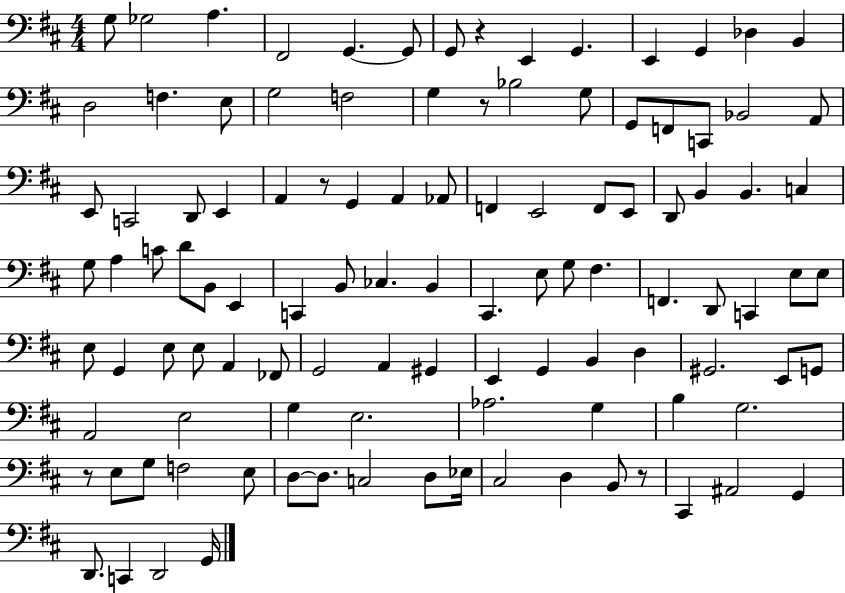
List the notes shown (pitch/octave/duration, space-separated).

G3/e Gb3/h A3/q. F#2/h G2/q. G2/e G2/e R/q E2/q G2/q. E2/q G2/q Db3/q B2/q D3/h F3/q. E3/e G3/h F3/h G3/q R/e Bb3/h G3/e G2/e F2/e C2/e Bb2/h A2/e E2/e C2/h D2/e E2/q A2/q R/e G2/q A2/q Ab2/e F2/q E2/h F2/e E2/e D2/e B2/q B2/q. C3/q G3/e A3/q C4/e D4/e B2/e E2/q C2/q B2/e Cb3/q. B2/q C#2/q. E3/e G3/e F#3/q. F2/q. D2/e C2/q E3/e E3/e E3/e G2/q E3/e E3/e A2/q Fb2/e G2/h A2/q G#2/q E2/q G2/q B2/q D3/q G#2/h. E2/e G2/e A2/h E3/h G3/q E3/h. Ab3/h. G3/q B3/q G3/h. R/e E3/e G3/e F3/h E3/e D3/e D3/e. C3/h D3/e Eb3/s C#3/h D3/q B2/e R/e C#2/q A#2/h G2/q D2/e. C2/q D2/h G2/s